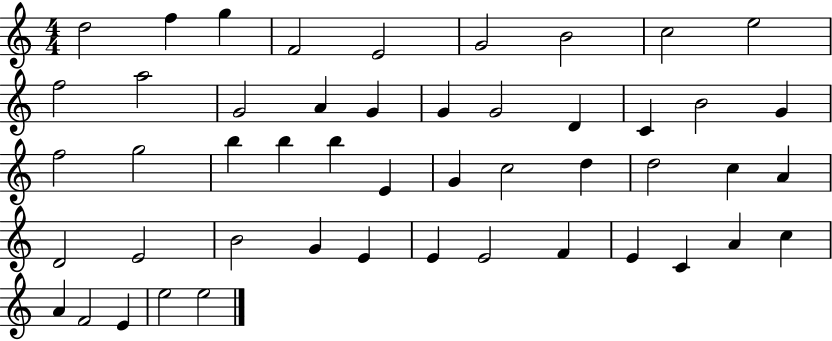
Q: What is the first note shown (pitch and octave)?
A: D5